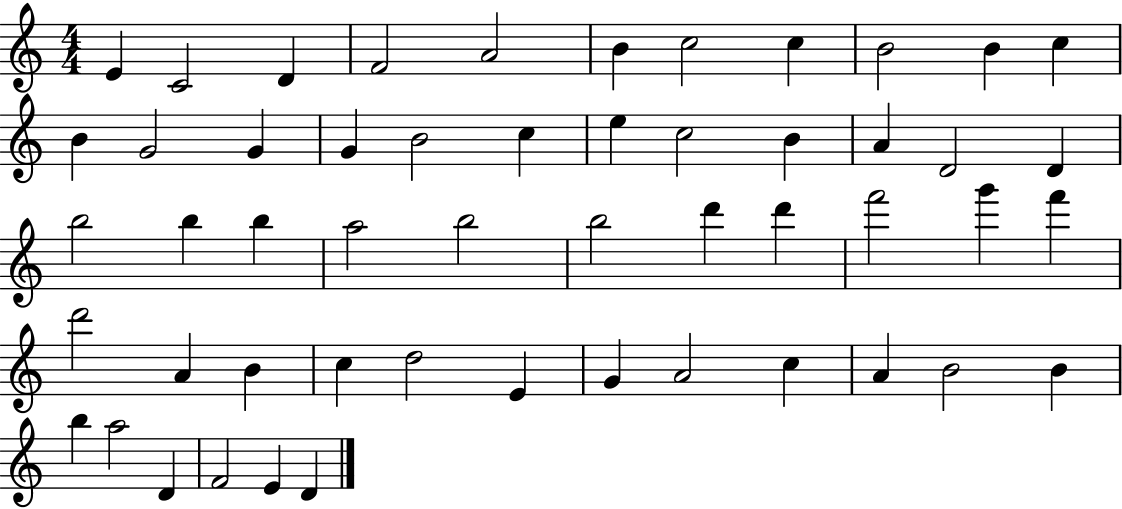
E4/q C4/h D4/q F4/h A4/h B4/q C5/h C5/q B4/h B4/q C5/q B4/q G4/h G4/q G4/q B4/h C5/q E5/q C5/h B4/q A4/q D4/h D4/q B5/h B5/q B5/q A5/h B5/h B5/h D6/q D6/q F6/h G6/q F6/q D6/h A4/q B4/q C5/q D5/h E4/q G4/q A4/h C5/q A4/q B4/h B4/q B5/q A5/h D4/q F4/h E4/q D4/q